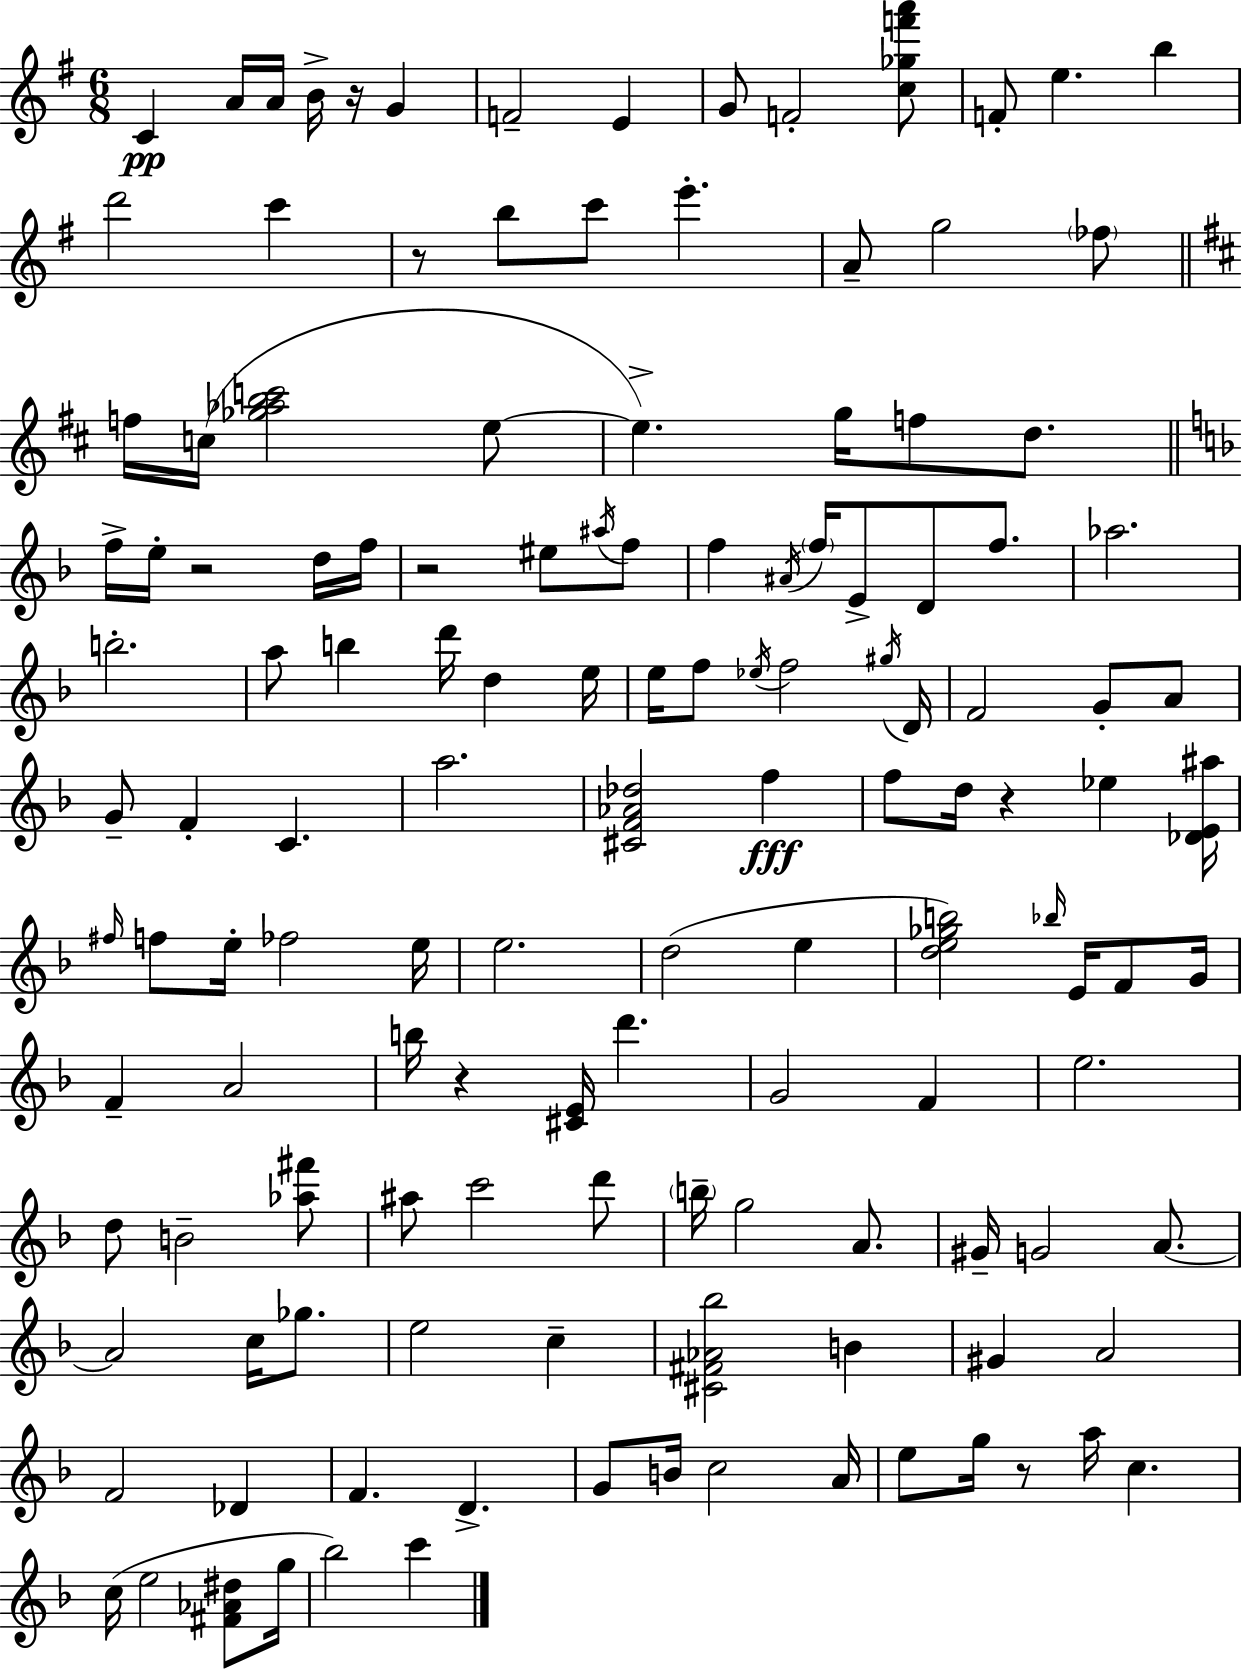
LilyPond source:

{
  \clef treble
  \numericTimeSignature
  \time 6/8
  \key e \minor
  c'4\pp a'16 a'16 b'16-> r16 g'4 | f'2-- e'4 | g'8 f'2-. <c'' ges'' f''' a'''>8 | f'8-. e''4. b''4 | \break d'''2 c'''4 | r8 b''8 c'''8 e'''4.-. | a'8-- g''2 \parenthesize fes''8 | \bar "||" \break \key d \major f''16 c''16( <ges'' aes'' b'' c'''>2 e''8~ | e''4.->) g''16 f''8 d''8. | \bar "||" \break \key f \major f''16-> e''16-. r2 d''16 f''16 | r2 eis''8 \acciaccatura { ais''16 } f''8 | f''4 \acciaccatura { ais'16 } \parenthesize f''16 e'8-> d'8 f''8. | aes''2. | \break b''2.-. | a''8 b''4 d'''16 d''4 e''16 | e''16 f''8 \acciaccatura { ees''16 } f''2 \acciaccatura { gis''16 } d'16 | f'2 g'8-. a'8 | \break g'8-- f'4-. c'4. | a''2. | <cis' f' aes' des''>2 f''4\fff | f''8 d''16 r4 ees''4 <des' e' ais''>16 | \break \grace { fis''16 } f''8 e''16-. fes''2 e''16 | e''2. | d''2( e''4 | <d'' e'' ges'' b''>2) \grace { bes''16 } e'16 f'8 g'16 | \break f'4-- a'2 | b''16 r4 <cis' e'>16 d'''4. | g'2 f'4 | e''2. | \break d''8 b'2-- <aes'' fis'''>8 | ais''8 c'''2 d'''8 | \parenthesize b''16-- g''2 a'8. | gis'16-- g'2 a'8.~ | \break a'2 c''16 ges''8. | e''2 c''4-- | <cis' fis' aes' bes''>2 b'4 | gis'4 a'2 | \break f'2 des'4 | f'4. d'4.-> | g'8 b'16 c''2 a'16 | e''8 g''16 r8 a''16 c''4. | \break c''16( e''2 <fis' aes' dis''>8 g''16 | bes''2) c'''4 | \bar "|."
}